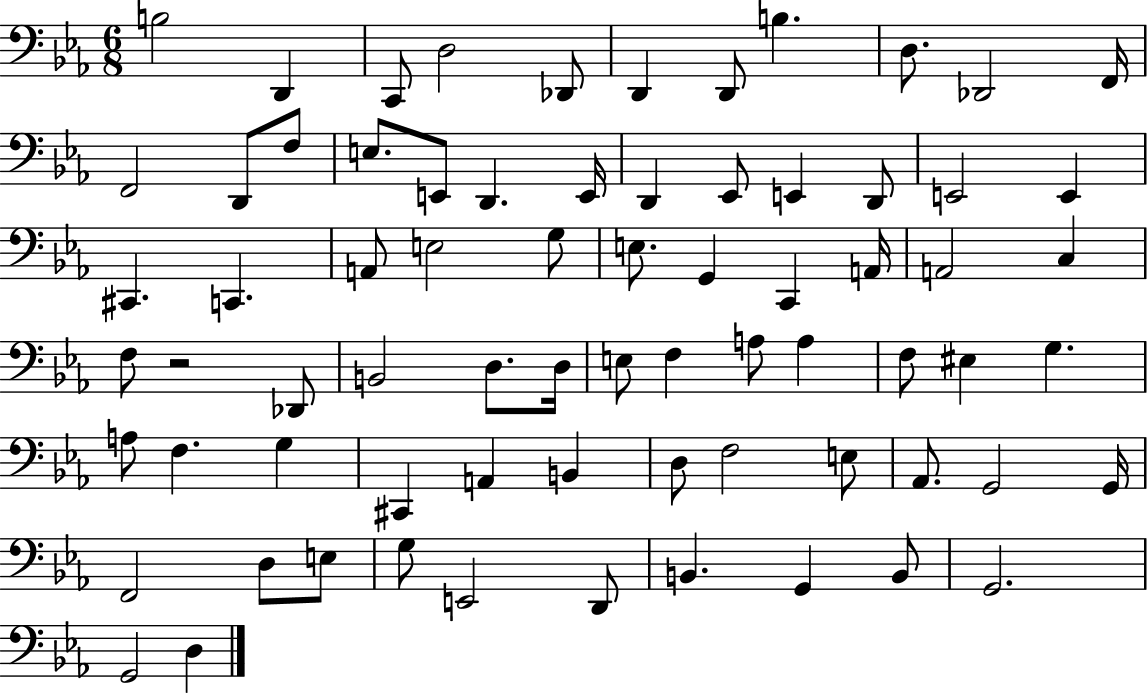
B3/h D2/q C2/e D3/h Db2/e D2/q D2/e B3/q. D3/e. Db2/h F2/s F2/h D2/e F3/e E3/e. E2/e D2/q. E2/s D2/q Eb2/e E2/q D2/e E2/h E2/q C#2/q. C2/q. A2/e E3/h G3/e E3/e. G2/q C2/q A2/s A2/h C3/q F3/e R/h Db2/e B2/h D3/e. D3/s E3/e F3/q A3/e A3/q F3/e E#3/q G3/q. A3/e F3/q. G3/q C#2/q A2/q B2/q D3/e F3/h E3/e Ab2/e. G2/h G2/s F2/h D3/e E3/e G3/e E2/h D2/e B2/q. G2/q B2/e G2/h. G2/h D3/q